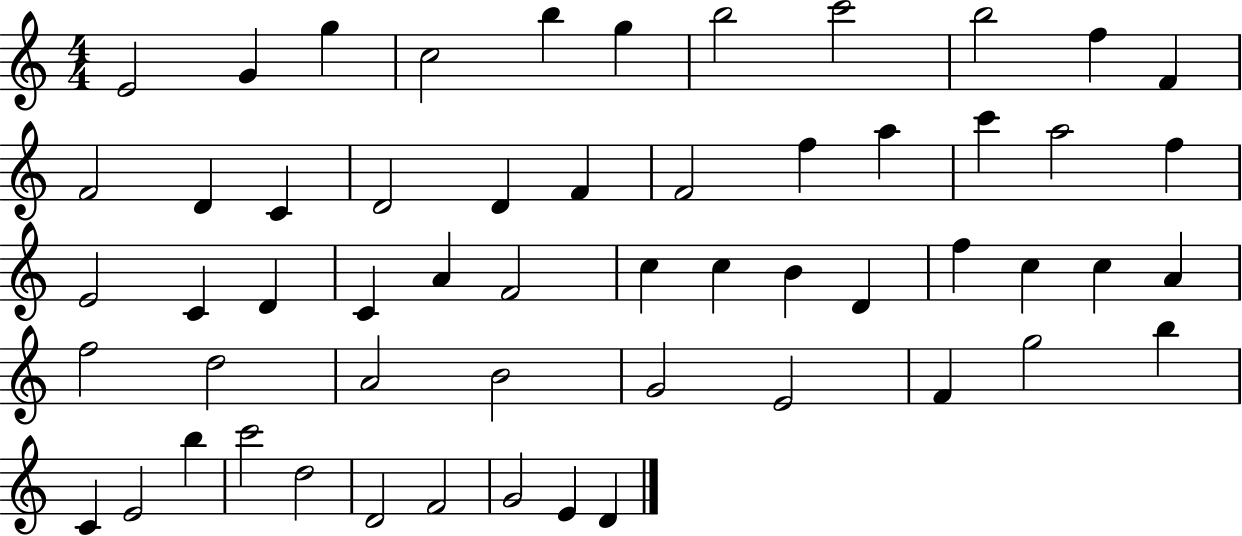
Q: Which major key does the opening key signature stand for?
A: C major